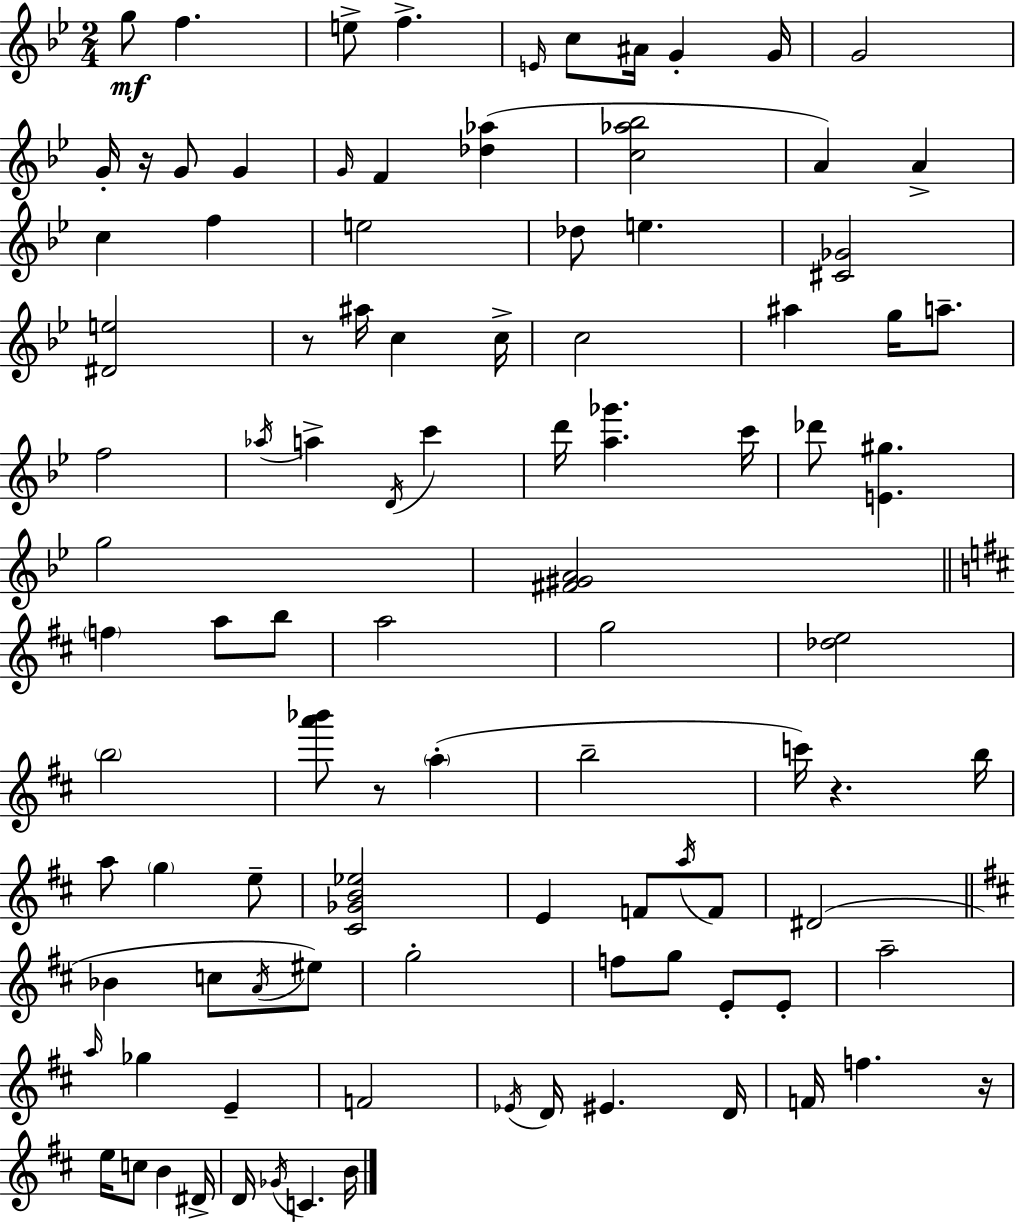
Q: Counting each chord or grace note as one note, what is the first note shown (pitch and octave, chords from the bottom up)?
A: G5